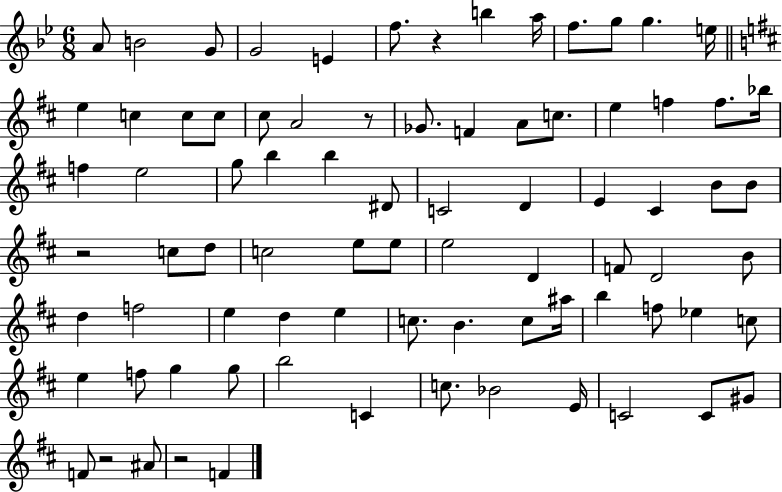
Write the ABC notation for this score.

X:1
T:
M:6/8
L:1/8
K:Bb
A =B4 G | G4 =E2 | f3/2 z2 =b2 a/2 | f3/2 g g3 =e/2 ||
K:D
e2 =c2 =c =c | c A4 z | _G3/2 =F2 A =c3/2 | e2 =f2 =f3/2 _b/2 |
=f2 e4 | g b2 b2 ^D | =C4 D2 | E2 C2 B B |
z4 =c d | =c4 e e | e4 D2 | =F D4 B |
d2 =f4 | e2 d2 e2 | =c3/2 B3 =c ^a/2 | b2 =f _e2 =c |
e2 =f g2 g | b4 =C2 | =c3/2 _B4 E/2 | =C4 =C ^G |
=F z4 ^A | z4 =F2 |]